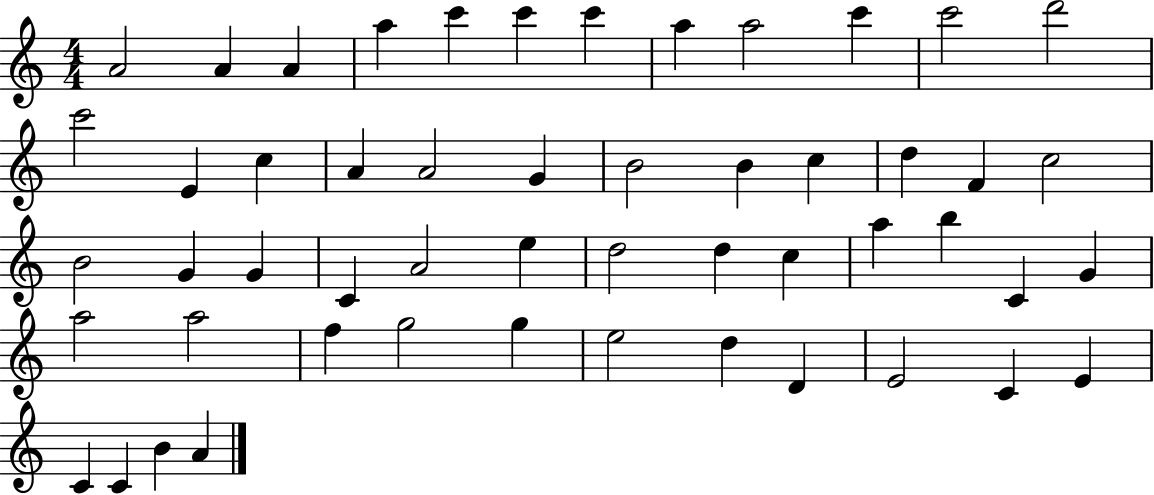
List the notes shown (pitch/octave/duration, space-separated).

A4/h A4/q A4/q A5/q C6/q C6/q C6/q A5/q A5/h C6/q C6/h D6/h C6/h E4/q C5/q A4/q A4/h G4/q B4/h B4/q C5/q D5/q F4/q C5/h B4/h G4/q G4/q C4/q A4/h E5/q D5/h D5/q C5/q A5/q B5/q C4/q G4/q A5/h A5/h F5/q G5/h G5/q E5/h D5/q D4/q E4/h C4/q E4/q C4/q C4/q B4/q A4/q